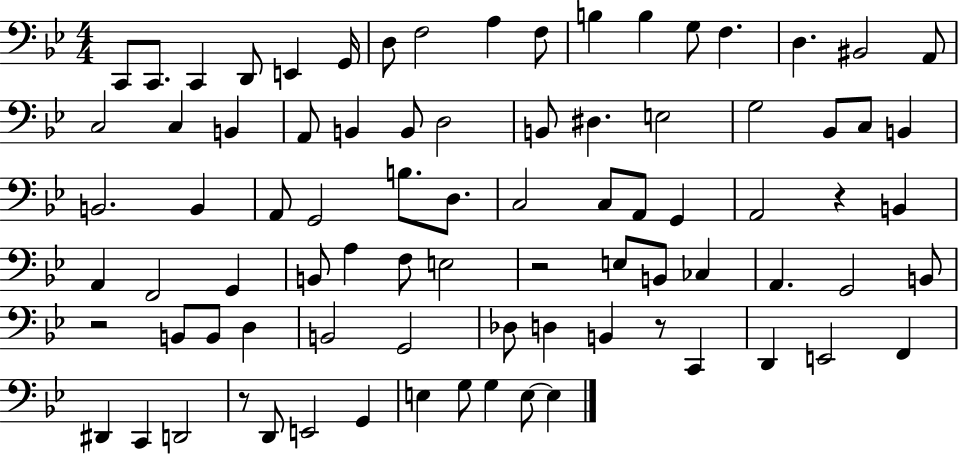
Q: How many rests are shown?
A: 5